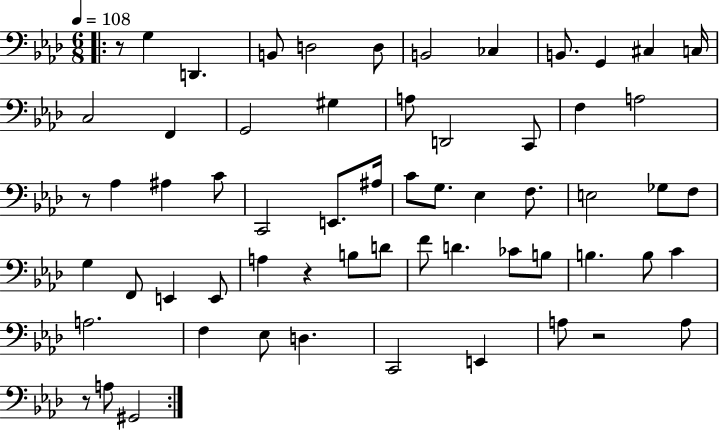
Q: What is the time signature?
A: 6/8